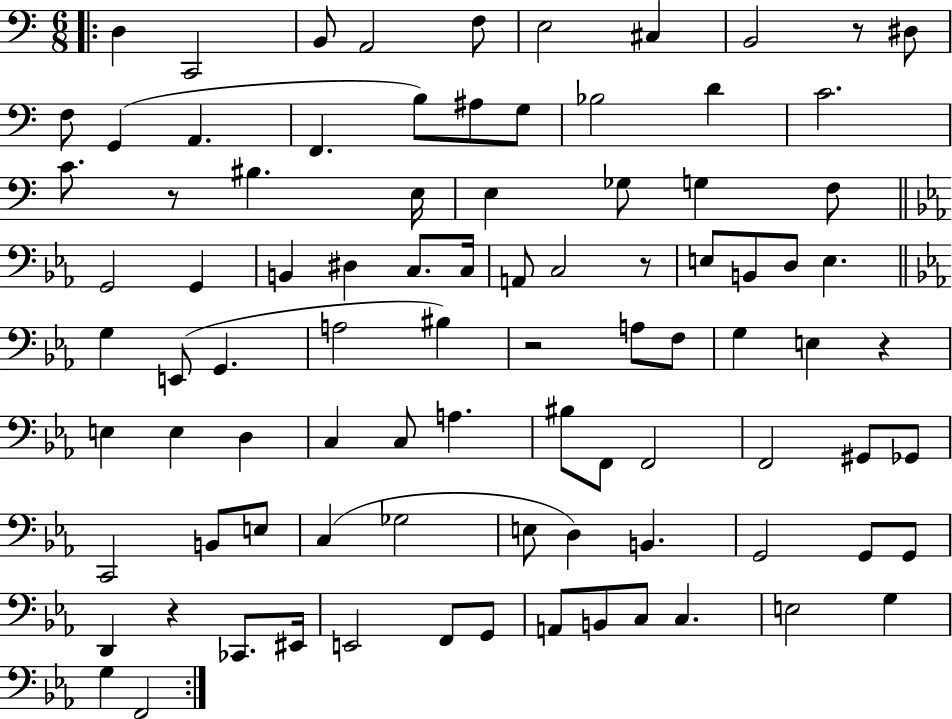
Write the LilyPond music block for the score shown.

{
  \clef bass
  \numericTimeSignature
  \time 6/8
  \key c \major
  \repeat volta 2 { \bar ".|:" d4 c,2 | b,8 a,2 f8 | e2 cis4 | b,2 r8 dis8 | \break f8 g,4( a,4. | f,4. b8) ais8 g8 | bes2 d'4 | c'2. | \break c'8. r8 bis4. e16 | e4 ges8 g4 f8 | \bar "||" \break \key c \minor g,2 g,4 | b,4 dis4 c8. c16 | a,8 c2 r8 | e8 b,8 d8 e4. | \break \bar "||" \break \key ees \major g4 e,8( g,4. | a2 bis4) | r2 a8 f8 | g4 e4 r4 | \break e4 e4 d4 | c4 c8 a4. | bis8 f,8 f,2 | f,2 gis,8 ges,8 | \break c,2 b,8 e8 | c4( ges2 | e8 d4) b,4. | g,2 g,8 g,8 | \break d,4 r4 ces,8. eis,16 | e,2 f,8 g,8 | a,8 b,8 c8 c4. | e2 g4 | \break g4 f,2 | }
}